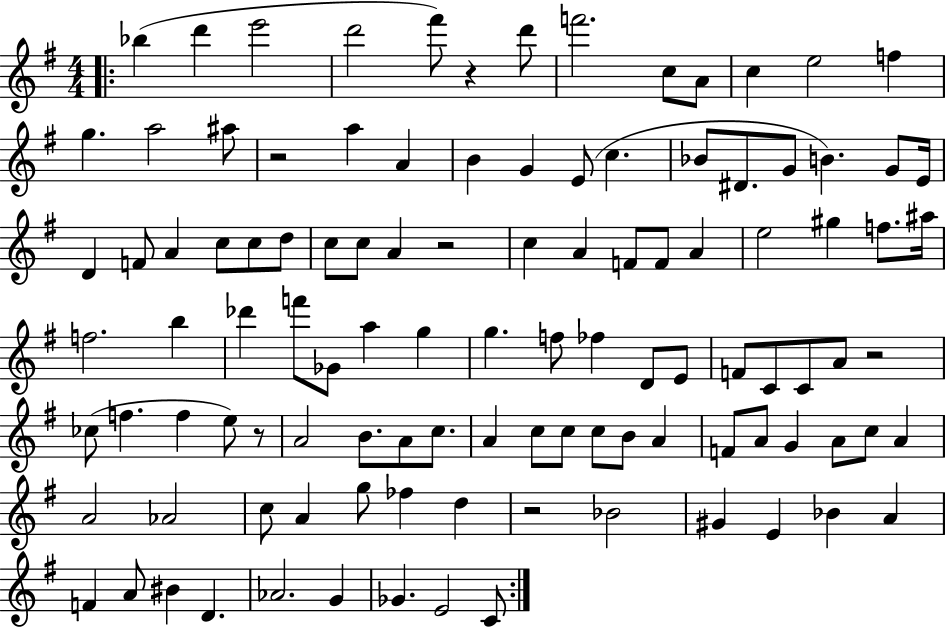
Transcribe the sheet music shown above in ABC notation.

X:1
T:
M:4/4
L:1/8
K:G
|: (_b2 d'2 e'4 | d'4 f') z2 d' | =f'6 c A | c2 e4 =f2 |
g3 a4 ^a | z4 a2 A2 | B2 G2 (E c3 | _B ^D3/2 G =B3) G E/2 |
D2 =F A2 c c d | c c A2 z4 | c2 A2 =F =F A2 | e4 ^g2 =f3/2 ^a/2 |
=f6 b2 | _d'2 =f' _G a2 =g2 | g3 =f _f2 D E | =F C C A z4 |
(_c =f3 =f2 e) z | A4 B3/2 A c3/2 | A2 c c c B A2 | =F A G2 A c A2 |
A4 _A4 | c A2 g _f2 d2 | z4 _B4 | ^G2 E2 _B2 A2 |
=F2 A ^B2 D3 | _A6 G2 | _G3 E4 C :|